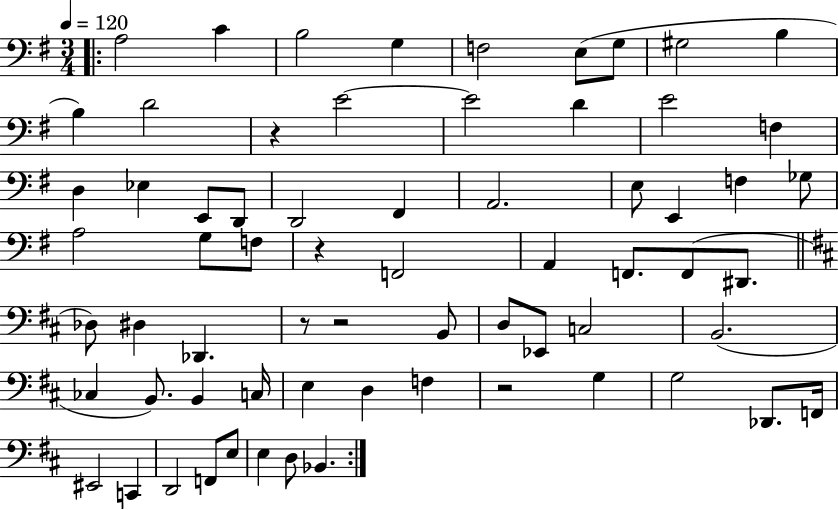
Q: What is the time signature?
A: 3/4